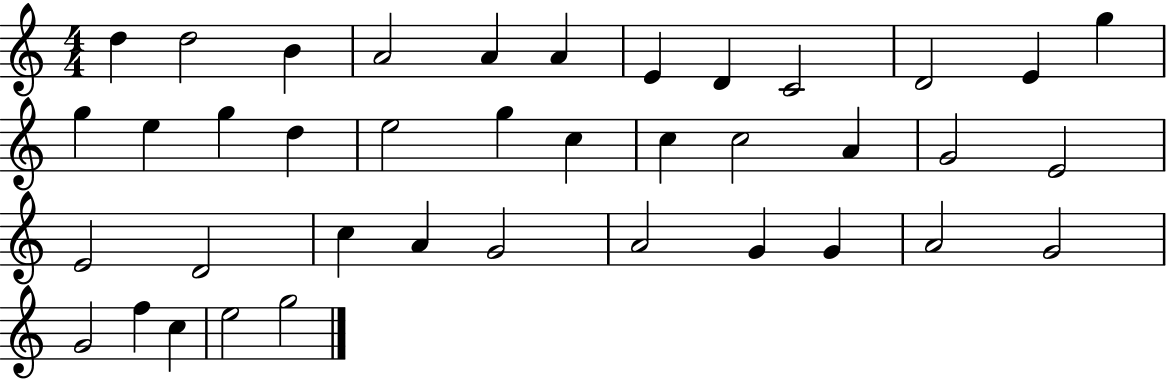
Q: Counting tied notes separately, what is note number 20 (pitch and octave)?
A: C5